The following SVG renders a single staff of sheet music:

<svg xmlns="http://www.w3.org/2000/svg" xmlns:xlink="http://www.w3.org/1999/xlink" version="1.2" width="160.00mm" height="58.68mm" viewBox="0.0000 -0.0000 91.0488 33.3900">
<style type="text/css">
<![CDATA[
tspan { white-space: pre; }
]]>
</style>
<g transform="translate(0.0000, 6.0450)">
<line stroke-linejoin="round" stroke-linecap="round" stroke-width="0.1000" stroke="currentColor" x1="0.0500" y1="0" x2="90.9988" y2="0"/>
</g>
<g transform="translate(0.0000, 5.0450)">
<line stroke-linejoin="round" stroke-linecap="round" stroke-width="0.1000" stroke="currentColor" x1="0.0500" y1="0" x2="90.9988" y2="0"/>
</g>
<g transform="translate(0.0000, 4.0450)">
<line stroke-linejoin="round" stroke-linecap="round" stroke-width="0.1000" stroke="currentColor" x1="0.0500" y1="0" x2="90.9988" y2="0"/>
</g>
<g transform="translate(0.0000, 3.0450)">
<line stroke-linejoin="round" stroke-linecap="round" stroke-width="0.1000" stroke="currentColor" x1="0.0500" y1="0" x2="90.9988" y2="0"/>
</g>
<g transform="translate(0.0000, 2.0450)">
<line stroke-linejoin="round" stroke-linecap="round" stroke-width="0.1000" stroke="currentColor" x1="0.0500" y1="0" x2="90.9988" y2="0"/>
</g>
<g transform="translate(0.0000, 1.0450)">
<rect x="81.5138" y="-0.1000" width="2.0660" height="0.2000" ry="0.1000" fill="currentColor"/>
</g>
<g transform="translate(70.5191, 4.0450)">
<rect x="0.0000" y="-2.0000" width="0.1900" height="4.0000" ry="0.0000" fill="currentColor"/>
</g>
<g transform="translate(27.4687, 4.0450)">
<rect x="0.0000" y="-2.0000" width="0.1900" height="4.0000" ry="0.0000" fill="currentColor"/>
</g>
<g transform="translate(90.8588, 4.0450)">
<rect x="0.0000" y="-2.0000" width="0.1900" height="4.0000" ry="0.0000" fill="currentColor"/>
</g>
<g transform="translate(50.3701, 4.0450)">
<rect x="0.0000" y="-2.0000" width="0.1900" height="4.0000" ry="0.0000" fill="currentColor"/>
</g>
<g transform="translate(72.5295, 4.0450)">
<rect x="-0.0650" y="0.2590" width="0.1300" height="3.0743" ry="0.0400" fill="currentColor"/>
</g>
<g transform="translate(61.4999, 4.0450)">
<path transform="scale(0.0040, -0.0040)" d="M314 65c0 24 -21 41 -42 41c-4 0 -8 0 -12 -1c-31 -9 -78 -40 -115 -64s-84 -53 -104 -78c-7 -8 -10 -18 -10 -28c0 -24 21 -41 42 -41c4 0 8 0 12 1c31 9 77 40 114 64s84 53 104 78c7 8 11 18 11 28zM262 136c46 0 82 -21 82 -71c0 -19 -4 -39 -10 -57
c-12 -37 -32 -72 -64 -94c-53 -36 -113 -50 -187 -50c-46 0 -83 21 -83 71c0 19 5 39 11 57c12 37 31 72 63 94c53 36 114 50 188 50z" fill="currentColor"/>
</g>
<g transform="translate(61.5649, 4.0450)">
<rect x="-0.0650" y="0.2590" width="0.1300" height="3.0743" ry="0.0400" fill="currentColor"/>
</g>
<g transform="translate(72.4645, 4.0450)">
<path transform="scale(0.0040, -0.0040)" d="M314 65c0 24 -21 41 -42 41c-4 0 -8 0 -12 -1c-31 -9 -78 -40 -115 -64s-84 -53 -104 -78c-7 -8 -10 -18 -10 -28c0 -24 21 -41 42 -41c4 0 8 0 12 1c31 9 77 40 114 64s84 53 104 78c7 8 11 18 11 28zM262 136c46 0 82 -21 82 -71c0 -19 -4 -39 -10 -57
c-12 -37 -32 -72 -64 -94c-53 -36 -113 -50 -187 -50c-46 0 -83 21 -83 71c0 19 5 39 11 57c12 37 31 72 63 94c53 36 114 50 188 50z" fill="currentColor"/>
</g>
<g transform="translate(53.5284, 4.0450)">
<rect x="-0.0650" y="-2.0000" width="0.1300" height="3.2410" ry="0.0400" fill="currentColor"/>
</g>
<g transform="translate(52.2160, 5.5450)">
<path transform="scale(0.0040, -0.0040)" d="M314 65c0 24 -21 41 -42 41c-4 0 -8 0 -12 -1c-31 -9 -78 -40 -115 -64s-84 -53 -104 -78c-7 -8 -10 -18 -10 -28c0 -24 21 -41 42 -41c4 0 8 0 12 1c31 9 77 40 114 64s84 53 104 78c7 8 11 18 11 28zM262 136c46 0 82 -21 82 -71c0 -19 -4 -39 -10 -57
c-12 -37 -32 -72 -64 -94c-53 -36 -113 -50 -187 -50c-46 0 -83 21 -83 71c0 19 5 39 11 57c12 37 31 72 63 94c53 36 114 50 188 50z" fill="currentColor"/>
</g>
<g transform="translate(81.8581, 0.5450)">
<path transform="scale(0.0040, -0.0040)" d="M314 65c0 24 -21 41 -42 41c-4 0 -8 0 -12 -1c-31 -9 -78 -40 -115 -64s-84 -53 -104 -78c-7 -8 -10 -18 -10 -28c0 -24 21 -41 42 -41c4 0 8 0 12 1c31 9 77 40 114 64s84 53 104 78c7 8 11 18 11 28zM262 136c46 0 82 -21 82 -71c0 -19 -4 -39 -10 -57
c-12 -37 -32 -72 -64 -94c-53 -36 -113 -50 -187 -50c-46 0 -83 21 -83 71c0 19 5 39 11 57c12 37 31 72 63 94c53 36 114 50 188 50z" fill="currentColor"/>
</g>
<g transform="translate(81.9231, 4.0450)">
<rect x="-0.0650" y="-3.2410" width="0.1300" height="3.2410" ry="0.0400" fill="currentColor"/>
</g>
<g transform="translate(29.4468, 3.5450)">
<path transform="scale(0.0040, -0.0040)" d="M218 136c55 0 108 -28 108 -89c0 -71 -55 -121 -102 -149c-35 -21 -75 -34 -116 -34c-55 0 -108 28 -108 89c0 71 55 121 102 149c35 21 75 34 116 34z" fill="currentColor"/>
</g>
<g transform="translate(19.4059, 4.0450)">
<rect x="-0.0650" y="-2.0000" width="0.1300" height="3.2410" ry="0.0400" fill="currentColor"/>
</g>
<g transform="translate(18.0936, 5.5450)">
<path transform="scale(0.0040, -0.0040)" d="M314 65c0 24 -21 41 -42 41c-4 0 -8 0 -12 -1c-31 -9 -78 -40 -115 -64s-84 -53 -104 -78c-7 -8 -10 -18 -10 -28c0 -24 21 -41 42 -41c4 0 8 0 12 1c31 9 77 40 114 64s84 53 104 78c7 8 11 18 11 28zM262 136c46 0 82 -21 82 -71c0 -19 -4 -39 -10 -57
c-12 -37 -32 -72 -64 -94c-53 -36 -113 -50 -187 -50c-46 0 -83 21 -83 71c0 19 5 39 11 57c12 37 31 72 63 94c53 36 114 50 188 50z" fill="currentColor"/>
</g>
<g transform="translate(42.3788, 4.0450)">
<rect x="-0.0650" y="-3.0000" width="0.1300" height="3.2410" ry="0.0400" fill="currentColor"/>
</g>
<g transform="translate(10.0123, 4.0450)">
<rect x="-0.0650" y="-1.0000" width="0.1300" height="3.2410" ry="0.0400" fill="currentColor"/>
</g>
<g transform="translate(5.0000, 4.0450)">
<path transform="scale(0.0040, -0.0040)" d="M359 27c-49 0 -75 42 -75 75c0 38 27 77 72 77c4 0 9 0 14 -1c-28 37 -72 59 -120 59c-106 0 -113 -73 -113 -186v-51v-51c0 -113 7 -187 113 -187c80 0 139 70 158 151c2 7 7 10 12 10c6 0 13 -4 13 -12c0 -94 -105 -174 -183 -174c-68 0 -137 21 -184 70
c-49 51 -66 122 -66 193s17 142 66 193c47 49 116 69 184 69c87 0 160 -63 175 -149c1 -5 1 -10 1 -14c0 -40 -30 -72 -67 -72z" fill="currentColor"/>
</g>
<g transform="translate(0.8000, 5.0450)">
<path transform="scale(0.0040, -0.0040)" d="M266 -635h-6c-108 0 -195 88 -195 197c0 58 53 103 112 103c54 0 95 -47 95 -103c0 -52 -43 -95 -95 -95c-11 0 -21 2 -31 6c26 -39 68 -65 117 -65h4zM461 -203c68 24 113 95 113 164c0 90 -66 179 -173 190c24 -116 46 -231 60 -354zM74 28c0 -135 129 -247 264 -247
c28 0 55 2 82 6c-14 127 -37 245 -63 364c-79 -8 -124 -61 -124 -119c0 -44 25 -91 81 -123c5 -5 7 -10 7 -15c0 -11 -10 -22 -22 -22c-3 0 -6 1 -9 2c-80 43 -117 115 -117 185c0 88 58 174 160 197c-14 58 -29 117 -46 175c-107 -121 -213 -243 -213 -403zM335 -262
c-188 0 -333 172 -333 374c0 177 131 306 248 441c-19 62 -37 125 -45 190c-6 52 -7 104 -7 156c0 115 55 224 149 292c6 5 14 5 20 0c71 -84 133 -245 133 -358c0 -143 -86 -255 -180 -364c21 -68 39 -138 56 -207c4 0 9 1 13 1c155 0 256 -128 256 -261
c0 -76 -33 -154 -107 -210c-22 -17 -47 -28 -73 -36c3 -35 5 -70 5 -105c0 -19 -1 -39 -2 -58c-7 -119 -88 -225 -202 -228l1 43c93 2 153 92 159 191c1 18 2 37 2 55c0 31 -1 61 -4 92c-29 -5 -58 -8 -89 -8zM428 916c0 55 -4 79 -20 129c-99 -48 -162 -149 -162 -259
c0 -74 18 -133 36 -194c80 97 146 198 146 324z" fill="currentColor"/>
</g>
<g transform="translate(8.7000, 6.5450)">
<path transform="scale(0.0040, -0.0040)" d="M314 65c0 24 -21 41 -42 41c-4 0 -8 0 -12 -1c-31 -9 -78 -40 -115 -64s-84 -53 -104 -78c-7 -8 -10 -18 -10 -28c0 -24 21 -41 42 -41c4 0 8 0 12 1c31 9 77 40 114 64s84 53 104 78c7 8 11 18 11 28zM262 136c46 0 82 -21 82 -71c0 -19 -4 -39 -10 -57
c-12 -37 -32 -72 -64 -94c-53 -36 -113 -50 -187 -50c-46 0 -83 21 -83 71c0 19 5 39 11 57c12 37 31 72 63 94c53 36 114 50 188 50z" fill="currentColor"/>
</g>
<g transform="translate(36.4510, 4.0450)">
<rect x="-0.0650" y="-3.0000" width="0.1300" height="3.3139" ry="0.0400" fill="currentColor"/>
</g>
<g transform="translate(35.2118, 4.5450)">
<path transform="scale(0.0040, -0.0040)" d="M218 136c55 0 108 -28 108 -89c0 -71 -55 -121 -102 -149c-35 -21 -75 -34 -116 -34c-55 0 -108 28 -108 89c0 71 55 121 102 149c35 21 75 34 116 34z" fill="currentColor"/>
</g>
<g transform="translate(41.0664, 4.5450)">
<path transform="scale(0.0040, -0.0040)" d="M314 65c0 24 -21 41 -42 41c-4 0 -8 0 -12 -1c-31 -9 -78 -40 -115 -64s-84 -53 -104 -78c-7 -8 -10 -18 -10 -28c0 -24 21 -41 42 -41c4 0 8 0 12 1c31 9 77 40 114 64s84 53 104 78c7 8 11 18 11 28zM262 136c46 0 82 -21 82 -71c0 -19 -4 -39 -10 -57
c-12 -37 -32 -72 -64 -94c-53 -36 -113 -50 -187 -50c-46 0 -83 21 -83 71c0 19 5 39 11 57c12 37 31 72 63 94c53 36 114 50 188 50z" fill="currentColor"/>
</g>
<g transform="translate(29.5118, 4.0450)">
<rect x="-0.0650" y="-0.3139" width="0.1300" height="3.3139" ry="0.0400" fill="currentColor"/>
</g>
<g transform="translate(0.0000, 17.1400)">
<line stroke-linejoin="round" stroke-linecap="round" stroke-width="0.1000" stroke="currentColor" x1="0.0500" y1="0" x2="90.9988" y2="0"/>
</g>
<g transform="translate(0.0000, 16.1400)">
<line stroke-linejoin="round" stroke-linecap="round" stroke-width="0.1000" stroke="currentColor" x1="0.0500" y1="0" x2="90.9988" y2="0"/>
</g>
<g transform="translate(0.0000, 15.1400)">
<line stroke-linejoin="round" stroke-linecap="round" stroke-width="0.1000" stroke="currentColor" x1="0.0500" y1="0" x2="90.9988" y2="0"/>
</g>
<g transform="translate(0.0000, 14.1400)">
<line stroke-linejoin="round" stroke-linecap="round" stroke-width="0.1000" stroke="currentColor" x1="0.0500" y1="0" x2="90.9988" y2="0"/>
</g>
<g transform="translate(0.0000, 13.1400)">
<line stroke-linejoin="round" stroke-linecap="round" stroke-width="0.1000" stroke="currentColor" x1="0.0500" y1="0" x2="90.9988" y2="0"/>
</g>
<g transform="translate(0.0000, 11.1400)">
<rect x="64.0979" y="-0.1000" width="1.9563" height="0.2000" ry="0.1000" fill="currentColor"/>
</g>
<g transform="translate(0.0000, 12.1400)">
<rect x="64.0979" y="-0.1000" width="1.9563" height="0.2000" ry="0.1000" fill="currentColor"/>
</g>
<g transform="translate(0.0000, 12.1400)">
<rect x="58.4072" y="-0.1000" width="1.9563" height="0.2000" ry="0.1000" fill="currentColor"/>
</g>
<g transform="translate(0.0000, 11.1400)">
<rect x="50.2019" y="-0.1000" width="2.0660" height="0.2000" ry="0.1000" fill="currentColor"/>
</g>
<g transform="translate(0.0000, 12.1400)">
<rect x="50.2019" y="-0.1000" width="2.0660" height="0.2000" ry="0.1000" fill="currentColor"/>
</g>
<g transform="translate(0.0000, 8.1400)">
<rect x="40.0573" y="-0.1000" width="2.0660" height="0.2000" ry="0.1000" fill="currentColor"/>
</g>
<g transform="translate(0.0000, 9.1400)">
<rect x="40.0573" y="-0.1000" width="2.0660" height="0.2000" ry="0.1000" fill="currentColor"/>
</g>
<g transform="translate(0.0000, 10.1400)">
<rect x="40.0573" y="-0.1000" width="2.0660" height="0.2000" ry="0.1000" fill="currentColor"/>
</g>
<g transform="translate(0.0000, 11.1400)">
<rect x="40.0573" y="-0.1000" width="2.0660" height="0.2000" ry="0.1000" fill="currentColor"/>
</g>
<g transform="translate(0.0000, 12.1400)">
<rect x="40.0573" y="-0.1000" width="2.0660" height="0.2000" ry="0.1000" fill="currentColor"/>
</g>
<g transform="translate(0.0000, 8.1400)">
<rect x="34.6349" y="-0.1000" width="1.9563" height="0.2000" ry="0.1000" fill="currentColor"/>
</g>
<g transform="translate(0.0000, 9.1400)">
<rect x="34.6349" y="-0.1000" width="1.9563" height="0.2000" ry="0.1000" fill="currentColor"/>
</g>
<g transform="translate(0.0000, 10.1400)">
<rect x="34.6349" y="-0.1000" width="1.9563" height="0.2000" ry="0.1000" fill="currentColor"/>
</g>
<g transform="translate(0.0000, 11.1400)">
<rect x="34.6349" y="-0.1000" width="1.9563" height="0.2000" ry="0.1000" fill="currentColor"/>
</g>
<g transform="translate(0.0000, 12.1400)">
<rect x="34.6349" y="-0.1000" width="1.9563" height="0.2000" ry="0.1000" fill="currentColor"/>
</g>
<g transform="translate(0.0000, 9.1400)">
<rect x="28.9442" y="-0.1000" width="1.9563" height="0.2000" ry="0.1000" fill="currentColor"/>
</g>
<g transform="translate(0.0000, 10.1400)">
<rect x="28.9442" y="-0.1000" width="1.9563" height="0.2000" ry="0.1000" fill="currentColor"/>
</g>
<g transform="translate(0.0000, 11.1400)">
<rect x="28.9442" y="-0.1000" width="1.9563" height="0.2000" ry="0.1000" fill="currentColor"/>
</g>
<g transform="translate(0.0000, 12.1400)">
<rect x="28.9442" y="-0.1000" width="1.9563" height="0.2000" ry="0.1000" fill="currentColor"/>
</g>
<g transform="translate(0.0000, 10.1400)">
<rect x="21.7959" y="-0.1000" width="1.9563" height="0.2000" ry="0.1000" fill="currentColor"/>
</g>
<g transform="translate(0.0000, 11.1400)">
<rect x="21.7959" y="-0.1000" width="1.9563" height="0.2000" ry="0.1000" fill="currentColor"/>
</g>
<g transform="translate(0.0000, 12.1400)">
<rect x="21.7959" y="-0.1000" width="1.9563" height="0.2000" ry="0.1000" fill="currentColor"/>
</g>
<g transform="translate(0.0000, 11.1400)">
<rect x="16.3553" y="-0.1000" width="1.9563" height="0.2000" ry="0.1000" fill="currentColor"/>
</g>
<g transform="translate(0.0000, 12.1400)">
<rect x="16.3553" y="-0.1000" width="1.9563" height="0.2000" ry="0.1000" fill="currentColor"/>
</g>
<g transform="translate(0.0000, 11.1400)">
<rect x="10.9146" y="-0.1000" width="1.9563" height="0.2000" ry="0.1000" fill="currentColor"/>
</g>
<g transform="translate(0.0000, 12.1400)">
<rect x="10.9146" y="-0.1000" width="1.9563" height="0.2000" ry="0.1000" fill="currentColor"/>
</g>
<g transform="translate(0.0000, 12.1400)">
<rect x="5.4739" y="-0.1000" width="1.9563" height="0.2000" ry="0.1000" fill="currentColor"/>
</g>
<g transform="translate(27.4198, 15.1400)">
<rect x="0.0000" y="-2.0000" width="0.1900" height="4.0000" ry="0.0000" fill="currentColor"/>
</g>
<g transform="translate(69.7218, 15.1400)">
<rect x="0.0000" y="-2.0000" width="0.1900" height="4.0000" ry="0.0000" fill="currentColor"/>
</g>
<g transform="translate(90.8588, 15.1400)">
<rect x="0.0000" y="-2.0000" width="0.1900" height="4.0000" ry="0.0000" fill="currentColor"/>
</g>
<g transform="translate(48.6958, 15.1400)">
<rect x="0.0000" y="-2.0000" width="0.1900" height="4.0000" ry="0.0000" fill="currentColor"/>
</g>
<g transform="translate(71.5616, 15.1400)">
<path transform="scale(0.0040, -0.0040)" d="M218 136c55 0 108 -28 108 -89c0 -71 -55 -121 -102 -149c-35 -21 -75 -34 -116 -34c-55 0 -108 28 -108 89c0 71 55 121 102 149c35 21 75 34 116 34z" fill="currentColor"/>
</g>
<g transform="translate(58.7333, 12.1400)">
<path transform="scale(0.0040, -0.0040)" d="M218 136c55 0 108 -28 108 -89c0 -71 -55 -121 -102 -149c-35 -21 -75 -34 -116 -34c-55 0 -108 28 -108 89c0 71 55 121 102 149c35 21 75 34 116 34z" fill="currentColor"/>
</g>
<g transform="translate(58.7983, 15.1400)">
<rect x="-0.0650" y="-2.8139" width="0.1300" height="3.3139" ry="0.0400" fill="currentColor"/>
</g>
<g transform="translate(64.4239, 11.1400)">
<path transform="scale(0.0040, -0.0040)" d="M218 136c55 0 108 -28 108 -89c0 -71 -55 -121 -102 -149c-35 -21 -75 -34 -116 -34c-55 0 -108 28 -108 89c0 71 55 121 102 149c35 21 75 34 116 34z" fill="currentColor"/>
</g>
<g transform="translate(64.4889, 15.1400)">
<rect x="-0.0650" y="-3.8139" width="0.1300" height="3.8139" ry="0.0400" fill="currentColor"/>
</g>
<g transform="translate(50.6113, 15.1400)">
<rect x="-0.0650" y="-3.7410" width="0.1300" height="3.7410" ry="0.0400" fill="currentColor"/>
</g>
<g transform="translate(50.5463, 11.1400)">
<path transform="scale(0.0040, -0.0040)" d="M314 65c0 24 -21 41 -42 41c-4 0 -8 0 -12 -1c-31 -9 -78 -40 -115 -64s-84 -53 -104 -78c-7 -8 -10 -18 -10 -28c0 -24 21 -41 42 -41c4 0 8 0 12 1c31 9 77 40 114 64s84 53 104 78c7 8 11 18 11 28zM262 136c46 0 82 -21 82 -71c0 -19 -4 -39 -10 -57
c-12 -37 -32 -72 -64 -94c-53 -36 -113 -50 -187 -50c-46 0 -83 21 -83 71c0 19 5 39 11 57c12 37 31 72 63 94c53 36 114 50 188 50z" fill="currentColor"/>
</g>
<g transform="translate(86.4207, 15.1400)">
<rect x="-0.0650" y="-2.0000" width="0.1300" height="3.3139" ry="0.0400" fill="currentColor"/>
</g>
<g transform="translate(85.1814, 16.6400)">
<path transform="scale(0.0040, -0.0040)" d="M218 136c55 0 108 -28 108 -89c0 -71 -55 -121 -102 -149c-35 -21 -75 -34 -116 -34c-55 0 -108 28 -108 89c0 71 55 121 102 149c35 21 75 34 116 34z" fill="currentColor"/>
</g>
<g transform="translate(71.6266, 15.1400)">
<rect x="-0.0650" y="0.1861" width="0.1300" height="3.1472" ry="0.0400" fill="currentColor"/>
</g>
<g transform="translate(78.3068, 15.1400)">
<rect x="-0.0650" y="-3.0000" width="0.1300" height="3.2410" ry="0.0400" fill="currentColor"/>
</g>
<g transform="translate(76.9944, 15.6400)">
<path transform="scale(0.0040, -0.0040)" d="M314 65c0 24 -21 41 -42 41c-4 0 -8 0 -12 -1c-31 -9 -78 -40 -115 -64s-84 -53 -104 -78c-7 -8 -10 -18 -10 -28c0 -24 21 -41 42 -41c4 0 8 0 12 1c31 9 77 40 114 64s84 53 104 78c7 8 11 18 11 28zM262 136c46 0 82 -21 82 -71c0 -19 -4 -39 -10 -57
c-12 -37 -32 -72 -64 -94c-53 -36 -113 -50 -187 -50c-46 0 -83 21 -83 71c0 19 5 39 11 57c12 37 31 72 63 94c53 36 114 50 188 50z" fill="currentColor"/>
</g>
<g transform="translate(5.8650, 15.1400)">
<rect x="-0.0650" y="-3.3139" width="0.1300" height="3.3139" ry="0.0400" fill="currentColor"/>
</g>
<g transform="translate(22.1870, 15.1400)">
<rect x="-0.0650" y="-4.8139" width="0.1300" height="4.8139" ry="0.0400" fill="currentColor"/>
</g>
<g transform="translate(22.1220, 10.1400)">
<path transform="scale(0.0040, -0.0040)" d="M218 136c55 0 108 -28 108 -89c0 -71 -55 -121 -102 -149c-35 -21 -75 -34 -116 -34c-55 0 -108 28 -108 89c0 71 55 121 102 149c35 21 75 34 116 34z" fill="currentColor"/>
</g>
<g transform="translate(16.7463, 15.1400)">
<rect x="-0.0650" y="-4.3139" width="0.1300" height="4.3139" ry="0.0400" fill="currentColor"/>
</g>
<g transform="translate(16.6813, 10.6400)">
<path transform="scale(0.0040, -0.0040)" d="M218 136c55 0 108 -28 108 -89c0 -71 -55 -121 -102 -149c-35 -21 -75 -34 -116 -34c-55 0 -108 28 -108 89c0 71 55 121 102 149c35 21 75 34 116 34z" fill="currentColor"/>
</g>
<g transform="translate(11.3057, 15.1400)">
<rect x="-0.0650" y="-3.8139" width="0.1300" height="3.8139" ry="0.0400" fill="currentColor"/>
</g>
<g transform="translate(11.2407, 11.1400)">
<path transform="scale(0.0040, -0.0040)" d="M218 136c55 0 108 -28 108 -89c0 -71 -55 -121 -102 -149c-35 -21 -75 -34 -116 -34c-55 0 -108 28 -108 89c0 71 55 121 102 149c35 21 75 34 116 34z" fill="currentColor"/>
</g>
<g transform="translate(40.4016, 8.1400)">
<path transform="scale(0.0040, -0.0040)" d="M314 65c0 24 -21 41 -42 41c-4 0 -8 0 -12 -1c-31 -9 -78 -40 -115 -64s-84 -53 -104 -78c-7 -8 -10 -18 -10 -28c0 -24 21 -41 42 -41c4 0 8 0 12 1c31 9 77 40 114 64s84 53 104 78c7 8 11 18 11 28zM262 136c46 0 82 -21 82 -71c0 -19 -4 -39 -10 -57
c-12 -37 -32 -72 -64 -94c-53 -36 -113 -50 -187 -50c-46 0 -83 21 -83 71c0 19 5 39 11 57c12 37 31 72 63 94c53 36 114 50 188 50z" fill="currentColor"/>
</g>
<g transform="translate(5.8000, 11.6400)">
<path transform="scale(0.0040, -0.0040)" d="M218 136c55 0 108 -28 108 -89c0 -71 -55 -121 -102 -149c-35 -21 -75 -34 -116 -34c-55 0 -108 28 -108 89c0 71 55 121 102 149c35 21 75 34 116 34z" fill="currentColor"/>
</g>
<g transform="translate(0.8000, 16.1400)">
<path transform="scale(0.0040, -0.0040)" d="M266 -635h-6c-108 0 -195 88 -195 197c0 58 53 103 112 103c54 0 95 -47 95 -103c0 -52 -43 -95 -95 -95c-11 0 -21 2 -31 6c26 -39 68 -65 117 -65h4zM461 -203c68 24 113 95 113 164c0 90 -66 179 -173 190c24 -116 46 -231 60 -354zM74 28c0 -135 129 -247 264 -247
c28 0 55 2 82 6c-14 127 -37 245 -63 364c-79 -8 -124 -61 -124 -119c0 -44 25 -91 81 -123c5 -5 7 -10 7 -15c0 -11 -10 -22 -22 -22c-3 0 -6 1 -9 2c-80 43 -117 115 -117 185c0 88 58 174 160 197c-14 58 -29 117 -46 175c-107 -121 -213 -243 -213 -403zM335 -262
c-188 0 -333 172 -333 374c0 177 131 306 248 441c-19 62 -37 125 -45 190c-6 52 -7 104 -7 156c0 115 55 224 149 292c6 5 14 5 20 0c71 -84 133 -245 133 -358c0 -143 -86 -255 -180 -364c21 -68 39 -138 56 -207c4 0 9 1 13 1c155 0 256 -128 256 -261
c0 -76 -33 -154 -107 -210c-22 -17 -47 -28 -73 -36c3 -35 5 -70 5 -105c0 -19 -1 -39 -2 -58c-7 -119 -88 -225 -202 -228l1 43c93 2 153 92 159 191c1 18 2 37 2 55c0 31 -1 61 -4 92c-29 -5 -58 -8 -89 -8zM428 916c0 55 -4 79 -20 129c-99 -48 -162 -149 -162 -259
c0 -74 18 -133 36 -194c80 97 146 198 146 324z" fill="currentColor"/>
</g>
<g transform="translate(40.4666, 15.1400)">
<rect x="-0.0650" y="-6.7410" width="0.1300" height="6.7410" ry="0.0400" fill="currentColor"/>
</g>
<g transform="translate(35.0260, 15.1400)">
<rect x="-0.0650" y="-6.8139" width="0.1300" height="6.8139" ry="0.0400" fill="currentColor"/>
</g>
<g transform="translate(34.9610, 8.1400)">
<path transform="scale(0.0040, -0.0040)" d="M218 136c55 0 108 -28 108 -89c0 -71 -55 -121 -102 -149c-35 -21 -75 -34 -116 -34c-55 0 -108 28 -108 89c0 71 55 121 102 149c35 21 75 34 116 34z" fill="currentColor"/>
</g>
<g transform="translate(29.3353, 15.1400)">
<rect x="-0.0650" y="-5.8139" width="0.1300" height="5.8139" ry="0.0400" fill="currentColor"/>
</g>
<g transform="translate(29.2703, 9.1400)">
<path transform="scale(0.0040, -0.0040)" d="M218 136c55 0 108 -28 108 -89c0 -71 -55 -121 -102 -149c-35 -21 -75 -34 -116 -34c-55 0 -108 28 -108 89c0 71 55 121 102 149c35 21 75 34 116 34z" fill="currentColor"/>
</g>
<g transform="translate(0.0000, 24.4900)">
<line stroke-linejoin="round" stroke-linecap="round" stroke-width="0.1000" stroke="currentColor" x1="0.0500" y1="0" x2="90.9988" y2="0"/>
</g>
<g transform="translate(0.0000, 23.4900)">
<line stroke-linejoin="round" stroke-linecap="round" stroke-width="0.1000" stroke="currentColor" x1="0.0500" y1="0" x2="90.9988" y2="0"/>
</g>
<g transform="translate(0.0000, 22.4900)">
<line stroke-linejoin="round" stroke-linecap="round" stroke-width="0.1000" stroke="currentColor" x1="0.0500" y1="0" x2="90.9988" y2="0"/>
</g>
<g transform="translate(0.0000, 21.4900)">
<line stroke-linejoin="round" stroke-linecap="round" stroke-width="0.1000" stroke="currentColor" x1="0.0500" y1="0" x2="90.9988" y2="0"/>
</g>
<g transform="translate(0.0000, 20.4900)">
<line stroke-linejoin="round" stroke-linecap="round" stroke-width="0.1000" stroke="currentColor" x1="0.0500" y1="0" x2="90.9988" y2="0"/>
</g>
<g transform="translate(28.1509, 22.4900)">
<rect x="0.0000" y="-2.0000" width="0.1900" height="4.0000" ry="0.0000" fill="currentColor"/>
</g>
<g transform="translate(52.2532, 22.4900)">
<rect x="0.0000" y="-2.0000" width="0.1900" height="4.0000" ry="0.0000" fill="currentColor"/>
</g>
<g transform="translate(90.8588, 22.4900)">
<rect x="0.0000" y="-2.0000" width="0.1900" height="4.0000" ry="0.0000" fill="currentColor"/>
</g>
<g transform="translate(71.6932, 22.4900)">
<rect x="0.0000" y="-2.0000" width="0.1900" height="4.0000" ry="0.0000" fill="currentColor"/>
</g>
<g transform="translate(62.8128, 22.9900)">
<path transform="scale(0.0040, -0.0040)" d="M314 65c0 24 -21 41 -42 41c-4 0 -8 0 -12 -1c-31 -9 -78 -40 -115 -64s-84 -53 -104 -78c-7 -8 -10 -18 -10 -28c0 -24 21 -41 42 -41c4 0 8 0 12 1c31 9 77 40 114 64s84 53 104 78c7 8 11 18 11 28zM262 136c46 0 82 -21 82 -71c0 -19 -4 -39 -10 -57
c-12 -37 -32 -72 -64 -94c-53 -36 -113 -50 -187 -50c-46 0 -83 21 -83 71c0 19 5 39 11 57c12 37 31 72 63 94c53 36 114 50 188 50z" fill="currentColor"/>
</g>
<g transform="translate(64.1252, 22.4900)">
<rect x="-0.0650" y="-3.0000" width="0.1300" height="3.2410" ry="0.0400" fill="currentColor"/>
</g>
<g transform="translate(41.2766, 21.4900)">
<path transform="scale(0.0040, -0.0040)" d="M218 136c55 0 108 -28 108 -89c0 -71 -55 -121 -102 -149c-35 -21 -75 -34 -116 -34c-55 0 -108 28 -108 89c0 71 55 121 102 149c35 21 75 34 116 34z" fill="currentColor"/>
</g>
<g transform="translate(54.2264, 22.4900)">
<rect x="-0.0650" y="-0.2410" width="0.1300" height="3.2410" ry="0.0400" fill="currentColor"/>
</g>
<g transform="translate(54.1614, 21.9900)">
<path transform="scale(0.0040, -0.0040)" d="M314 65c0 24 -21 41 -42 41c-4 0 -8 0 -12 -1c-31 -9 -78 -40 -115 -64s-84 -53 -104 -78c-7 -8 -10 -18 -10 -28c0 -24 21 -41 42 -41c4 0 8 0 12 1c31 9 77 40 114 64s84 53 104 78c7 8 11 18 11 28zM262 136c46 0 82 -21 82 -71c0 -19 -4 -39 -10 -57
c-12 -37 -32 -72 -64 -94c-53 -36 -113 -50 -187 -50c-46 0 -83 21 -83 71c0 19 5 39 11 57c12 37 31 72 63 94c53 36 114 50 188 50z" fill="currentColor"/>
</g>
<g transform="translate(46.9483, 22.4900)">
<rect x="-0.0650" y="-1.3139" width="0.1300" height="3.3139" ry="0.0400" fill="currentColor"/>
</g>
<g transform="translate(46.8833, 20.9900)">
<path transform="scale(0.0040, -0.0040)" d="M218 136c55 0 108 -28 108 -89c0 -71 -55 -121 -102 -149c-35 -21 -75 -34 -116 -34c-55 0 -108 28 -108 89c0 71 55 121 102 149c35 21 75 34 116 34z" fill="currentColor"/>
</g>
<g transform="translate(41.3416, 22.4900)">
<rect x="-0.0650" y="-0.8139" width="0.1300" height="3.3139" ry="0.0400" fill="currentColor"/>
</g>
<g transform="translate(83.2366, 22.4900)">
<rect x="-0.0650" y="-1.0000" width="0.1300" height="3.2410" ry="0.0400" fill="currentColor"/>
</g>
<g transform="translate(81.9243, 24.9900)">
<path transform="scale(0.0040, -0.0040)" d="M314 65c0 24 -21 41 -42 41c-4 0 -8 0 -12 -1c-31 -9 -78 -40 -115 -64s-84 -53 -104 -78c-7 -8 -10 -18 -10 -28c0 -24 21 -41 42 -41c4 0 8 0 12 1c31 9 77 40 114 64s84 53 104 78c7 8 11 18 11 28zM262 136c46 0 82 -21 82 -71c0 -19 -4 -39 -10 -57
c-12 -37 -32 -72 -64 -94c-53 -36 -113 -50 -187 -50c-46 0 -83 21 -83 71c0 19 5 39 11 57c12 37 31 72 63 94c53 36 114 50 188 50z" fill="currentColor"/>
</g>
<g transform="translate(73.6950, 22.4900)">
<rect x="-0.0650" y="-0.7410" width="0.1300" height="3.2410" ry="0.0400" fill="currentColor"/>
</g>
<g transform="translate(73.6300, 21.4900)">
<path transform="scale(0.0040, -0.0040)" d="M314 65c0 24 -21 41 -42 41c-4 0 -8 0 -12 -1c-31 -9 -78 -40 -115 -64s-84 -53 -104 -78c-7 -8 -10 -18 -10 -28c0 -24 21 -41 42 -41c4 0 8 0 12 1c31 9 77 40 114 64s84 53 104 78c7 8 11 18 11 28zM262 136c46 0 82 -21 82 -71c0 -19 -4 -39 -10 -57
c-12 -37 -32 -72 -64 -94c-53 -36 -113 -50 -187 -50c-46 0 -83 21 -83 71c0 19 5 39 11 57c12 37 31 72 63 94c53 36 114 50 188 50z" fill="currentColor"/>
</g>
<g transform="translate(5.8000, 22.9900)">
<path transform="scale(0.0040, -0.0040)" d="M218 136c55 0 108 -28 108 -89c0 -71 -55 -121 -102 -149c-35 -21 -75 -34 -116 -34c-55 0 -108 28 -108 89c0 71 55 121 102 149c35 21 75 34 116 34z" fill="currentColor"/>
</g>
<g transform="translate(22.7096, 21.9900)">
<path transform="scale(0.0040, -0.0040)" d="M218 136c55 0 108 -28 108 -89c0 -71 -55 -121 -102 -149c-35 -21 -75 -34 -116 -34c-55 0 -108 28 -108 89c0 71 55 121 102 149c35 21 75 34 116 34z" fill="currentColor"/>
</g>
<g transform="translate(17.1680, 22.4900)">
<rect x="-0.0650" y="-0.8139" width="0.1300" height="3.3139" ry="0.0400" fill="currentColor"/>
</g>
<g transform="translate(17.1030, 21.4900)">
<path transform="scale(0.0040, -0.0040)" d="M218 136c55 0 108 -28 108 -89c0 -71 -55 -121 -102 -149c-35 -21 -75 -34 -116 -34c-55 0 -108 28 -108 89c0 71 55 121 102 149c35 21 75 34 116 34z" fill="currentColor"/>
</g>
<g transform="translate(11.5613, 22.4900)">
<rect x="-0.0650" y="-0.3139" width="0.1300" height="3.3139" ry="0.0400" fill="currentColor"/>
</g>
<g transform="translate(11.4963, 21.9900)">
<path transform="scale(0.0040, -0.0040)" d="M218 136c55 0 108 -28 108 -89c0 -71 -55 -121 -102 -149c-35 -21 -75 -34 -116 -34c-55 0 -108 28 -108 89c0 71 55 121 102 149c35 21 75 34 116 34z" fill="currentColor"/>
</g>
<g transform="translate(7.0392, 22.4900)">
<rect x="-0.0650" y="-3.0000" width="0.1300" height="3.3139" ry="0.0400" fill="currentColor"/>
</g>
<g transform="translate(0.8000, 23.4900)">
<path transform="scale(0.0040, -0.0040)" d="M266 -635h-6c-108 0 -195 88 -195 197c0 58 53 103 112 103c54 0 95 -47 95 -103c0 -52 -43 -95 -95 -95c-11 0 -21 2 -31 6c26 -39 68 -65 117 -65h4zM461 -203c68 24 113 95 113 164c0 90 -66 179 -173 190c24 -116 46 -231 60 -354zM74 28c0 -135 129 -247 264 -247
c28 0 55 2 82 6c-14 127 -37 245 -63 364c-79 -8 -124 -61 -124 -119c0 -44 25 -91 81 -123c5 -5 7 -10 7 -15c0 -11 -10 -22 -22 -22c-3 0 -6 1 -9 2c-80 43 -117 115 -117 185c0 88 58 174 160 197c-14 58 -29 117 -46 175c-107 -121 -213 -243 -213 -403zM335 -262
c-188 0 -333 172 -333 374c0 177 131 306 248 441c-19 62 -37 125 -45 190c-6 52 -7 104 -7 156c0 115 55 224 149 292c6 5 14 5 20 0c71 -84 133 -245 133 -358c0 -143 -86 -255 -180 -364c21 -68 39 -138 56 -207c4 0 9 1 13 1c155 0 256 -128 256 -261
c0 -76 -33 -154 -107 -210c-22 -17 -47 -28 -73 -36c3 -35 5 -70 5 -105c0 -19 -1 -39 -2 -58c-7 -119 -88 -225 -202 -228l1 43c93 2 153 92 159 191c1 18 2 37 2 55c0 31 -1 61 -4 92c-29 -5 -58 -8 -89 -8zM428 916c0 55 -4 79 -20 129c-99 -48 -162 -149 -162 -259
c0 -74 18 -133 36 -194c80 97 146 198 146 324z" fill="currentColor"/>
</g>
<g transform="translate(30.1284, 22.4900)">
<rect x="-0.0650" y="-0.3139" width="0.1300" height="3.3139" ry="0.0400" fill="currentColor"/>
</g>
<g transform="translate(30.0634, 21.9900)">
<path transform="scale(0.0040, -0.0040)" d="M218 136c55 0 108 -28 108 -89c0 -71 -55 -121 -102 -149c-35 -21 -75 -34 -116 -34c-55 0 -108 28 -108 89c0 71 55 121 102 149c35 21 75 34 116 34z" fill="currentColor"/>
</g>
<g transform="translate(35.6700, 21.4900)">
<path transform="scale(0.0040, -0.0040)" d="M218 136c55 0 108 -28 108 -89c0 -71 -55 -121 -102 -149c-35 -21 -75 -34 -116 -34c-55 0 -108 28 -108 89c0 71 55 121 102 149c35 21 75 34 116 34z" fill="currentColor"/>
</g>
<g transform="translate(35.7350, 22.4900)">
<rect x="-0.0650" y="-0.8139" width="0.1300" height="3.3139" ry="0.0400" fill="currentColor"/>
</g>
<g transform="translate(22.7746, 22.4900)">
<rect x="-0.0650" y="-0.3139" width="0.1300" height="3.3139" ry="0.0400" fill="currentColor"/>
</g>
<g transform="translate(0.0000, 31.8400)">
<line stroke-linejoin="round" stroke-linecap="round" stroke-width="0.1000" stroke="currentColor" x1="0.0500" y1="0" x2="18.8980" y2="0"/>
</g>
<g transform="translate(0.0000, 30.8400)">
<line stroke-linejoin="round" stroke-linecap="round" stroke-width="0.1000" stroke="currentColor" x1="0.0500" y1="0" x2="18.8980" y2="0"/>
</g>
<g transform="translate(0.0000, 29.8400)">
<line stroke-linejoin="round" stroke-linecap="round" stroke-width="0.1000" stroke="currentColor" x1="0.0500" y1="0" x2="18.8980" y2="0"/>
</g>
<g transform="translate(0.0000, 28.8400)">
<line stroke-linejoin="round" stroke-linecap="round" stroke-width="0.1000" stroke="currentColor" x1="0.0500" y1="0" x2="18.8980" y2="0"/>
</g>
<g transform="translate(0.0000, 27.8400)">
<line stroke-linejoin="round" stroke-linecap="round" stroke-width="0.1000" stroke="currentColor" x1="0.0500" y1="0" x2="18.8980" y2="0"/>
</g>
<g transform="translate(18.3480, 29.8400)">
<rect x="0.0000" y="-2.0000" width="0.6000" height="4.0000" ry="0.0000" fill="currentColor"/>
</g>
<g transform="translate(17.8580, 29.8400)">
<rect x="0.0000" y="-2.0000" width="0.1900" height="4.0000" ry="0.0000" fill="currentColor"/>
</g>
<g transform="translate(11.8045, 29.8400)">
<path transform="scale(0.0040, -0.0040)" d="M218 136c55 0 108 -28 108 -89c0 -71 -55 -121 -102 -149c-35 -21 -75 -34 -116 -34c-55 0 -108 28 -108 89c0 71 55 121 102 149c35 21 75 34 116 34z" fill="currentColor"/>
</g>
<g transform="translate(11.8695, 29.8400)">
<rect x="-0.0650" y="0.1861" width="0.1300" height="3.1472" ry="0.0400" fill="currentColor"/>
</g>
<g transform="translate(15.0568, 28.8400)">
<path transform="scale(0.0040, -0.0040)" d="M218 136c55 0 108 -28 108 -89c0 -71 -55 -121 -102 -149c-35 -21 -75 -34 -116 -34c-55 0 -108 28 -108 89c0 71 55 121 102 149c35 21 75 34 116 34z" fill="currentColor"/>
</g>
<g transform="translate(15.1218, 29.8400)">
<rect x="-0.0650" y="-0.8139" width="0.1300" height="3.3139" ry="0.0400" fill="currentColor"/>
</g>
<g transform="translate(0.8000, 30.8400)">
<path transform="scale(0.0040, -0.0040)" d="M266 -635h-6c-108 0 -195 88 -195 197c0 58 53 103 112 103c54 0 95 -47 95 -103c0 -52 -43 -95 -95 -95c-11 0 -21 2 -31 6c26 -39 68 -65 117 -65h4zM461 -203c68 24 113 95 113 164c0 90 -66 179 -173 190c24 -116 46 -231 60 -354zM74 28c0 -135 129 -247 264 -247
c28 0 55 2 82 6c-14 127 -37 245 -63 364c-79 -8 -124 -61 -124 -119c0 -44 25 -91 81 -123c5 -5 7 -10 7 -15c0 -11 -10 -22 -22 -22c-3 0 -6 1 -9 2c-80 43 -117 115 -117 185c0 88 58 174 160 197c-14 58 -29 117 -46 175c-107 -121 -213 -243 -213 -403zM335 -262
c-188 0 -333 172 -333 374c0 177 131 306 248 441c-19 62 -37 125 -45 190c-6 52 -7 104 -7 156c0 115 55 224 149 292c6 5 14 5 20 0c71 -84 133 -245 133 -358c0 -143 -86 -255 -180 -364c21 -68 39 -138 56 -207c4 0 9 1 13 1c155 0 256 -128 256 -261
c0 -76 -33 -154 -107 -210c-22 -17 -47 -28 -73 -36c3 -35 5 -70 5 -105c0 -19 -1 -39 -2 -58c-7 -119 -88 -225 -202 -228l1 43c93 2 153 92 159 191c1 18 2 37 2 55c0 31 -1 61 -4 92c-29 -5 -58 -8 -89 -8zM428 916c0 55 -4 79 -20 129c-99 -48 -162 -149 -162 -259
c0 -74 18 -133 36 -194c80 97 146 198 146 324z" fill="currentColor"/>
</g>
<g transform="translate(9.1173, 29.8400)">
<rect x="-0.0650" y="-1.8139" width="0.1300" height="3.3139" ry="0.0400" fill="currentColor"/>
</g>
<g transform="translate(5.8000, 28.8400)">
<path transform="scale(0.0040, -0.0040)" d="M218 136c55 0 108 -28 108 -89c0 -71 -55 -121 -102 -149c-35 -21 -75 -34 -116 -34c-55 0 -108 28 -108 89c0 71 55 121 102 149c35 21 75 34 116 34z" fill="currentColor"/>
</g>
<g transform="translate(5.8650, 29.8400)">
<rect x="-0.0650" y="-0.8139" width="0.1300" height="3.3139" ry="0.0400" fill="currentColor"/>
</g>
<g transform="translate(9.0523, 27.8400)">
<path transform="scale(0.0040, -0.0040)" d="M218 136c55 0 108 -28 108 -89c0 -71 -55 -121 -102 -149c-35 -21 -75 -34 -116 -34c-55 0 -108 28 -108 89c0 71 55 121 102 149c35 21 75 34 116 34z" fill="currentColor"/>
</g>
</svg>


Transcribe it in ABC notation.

X:1
T:
M:C
L:1/8
K:C
D4 F4 | c2 A2 A4 | F4 B4 | B4 b4 |
b2 c'2 d'2 e'2 | g'2 b'2 b'4 | c'4 a2 c'2 | B2 A4 F2 |
A2 c2 d2 c2 | c2 d2 d2 e2 | c4 A4 | d4 D4 |
d2 f2 B2 d2 |]